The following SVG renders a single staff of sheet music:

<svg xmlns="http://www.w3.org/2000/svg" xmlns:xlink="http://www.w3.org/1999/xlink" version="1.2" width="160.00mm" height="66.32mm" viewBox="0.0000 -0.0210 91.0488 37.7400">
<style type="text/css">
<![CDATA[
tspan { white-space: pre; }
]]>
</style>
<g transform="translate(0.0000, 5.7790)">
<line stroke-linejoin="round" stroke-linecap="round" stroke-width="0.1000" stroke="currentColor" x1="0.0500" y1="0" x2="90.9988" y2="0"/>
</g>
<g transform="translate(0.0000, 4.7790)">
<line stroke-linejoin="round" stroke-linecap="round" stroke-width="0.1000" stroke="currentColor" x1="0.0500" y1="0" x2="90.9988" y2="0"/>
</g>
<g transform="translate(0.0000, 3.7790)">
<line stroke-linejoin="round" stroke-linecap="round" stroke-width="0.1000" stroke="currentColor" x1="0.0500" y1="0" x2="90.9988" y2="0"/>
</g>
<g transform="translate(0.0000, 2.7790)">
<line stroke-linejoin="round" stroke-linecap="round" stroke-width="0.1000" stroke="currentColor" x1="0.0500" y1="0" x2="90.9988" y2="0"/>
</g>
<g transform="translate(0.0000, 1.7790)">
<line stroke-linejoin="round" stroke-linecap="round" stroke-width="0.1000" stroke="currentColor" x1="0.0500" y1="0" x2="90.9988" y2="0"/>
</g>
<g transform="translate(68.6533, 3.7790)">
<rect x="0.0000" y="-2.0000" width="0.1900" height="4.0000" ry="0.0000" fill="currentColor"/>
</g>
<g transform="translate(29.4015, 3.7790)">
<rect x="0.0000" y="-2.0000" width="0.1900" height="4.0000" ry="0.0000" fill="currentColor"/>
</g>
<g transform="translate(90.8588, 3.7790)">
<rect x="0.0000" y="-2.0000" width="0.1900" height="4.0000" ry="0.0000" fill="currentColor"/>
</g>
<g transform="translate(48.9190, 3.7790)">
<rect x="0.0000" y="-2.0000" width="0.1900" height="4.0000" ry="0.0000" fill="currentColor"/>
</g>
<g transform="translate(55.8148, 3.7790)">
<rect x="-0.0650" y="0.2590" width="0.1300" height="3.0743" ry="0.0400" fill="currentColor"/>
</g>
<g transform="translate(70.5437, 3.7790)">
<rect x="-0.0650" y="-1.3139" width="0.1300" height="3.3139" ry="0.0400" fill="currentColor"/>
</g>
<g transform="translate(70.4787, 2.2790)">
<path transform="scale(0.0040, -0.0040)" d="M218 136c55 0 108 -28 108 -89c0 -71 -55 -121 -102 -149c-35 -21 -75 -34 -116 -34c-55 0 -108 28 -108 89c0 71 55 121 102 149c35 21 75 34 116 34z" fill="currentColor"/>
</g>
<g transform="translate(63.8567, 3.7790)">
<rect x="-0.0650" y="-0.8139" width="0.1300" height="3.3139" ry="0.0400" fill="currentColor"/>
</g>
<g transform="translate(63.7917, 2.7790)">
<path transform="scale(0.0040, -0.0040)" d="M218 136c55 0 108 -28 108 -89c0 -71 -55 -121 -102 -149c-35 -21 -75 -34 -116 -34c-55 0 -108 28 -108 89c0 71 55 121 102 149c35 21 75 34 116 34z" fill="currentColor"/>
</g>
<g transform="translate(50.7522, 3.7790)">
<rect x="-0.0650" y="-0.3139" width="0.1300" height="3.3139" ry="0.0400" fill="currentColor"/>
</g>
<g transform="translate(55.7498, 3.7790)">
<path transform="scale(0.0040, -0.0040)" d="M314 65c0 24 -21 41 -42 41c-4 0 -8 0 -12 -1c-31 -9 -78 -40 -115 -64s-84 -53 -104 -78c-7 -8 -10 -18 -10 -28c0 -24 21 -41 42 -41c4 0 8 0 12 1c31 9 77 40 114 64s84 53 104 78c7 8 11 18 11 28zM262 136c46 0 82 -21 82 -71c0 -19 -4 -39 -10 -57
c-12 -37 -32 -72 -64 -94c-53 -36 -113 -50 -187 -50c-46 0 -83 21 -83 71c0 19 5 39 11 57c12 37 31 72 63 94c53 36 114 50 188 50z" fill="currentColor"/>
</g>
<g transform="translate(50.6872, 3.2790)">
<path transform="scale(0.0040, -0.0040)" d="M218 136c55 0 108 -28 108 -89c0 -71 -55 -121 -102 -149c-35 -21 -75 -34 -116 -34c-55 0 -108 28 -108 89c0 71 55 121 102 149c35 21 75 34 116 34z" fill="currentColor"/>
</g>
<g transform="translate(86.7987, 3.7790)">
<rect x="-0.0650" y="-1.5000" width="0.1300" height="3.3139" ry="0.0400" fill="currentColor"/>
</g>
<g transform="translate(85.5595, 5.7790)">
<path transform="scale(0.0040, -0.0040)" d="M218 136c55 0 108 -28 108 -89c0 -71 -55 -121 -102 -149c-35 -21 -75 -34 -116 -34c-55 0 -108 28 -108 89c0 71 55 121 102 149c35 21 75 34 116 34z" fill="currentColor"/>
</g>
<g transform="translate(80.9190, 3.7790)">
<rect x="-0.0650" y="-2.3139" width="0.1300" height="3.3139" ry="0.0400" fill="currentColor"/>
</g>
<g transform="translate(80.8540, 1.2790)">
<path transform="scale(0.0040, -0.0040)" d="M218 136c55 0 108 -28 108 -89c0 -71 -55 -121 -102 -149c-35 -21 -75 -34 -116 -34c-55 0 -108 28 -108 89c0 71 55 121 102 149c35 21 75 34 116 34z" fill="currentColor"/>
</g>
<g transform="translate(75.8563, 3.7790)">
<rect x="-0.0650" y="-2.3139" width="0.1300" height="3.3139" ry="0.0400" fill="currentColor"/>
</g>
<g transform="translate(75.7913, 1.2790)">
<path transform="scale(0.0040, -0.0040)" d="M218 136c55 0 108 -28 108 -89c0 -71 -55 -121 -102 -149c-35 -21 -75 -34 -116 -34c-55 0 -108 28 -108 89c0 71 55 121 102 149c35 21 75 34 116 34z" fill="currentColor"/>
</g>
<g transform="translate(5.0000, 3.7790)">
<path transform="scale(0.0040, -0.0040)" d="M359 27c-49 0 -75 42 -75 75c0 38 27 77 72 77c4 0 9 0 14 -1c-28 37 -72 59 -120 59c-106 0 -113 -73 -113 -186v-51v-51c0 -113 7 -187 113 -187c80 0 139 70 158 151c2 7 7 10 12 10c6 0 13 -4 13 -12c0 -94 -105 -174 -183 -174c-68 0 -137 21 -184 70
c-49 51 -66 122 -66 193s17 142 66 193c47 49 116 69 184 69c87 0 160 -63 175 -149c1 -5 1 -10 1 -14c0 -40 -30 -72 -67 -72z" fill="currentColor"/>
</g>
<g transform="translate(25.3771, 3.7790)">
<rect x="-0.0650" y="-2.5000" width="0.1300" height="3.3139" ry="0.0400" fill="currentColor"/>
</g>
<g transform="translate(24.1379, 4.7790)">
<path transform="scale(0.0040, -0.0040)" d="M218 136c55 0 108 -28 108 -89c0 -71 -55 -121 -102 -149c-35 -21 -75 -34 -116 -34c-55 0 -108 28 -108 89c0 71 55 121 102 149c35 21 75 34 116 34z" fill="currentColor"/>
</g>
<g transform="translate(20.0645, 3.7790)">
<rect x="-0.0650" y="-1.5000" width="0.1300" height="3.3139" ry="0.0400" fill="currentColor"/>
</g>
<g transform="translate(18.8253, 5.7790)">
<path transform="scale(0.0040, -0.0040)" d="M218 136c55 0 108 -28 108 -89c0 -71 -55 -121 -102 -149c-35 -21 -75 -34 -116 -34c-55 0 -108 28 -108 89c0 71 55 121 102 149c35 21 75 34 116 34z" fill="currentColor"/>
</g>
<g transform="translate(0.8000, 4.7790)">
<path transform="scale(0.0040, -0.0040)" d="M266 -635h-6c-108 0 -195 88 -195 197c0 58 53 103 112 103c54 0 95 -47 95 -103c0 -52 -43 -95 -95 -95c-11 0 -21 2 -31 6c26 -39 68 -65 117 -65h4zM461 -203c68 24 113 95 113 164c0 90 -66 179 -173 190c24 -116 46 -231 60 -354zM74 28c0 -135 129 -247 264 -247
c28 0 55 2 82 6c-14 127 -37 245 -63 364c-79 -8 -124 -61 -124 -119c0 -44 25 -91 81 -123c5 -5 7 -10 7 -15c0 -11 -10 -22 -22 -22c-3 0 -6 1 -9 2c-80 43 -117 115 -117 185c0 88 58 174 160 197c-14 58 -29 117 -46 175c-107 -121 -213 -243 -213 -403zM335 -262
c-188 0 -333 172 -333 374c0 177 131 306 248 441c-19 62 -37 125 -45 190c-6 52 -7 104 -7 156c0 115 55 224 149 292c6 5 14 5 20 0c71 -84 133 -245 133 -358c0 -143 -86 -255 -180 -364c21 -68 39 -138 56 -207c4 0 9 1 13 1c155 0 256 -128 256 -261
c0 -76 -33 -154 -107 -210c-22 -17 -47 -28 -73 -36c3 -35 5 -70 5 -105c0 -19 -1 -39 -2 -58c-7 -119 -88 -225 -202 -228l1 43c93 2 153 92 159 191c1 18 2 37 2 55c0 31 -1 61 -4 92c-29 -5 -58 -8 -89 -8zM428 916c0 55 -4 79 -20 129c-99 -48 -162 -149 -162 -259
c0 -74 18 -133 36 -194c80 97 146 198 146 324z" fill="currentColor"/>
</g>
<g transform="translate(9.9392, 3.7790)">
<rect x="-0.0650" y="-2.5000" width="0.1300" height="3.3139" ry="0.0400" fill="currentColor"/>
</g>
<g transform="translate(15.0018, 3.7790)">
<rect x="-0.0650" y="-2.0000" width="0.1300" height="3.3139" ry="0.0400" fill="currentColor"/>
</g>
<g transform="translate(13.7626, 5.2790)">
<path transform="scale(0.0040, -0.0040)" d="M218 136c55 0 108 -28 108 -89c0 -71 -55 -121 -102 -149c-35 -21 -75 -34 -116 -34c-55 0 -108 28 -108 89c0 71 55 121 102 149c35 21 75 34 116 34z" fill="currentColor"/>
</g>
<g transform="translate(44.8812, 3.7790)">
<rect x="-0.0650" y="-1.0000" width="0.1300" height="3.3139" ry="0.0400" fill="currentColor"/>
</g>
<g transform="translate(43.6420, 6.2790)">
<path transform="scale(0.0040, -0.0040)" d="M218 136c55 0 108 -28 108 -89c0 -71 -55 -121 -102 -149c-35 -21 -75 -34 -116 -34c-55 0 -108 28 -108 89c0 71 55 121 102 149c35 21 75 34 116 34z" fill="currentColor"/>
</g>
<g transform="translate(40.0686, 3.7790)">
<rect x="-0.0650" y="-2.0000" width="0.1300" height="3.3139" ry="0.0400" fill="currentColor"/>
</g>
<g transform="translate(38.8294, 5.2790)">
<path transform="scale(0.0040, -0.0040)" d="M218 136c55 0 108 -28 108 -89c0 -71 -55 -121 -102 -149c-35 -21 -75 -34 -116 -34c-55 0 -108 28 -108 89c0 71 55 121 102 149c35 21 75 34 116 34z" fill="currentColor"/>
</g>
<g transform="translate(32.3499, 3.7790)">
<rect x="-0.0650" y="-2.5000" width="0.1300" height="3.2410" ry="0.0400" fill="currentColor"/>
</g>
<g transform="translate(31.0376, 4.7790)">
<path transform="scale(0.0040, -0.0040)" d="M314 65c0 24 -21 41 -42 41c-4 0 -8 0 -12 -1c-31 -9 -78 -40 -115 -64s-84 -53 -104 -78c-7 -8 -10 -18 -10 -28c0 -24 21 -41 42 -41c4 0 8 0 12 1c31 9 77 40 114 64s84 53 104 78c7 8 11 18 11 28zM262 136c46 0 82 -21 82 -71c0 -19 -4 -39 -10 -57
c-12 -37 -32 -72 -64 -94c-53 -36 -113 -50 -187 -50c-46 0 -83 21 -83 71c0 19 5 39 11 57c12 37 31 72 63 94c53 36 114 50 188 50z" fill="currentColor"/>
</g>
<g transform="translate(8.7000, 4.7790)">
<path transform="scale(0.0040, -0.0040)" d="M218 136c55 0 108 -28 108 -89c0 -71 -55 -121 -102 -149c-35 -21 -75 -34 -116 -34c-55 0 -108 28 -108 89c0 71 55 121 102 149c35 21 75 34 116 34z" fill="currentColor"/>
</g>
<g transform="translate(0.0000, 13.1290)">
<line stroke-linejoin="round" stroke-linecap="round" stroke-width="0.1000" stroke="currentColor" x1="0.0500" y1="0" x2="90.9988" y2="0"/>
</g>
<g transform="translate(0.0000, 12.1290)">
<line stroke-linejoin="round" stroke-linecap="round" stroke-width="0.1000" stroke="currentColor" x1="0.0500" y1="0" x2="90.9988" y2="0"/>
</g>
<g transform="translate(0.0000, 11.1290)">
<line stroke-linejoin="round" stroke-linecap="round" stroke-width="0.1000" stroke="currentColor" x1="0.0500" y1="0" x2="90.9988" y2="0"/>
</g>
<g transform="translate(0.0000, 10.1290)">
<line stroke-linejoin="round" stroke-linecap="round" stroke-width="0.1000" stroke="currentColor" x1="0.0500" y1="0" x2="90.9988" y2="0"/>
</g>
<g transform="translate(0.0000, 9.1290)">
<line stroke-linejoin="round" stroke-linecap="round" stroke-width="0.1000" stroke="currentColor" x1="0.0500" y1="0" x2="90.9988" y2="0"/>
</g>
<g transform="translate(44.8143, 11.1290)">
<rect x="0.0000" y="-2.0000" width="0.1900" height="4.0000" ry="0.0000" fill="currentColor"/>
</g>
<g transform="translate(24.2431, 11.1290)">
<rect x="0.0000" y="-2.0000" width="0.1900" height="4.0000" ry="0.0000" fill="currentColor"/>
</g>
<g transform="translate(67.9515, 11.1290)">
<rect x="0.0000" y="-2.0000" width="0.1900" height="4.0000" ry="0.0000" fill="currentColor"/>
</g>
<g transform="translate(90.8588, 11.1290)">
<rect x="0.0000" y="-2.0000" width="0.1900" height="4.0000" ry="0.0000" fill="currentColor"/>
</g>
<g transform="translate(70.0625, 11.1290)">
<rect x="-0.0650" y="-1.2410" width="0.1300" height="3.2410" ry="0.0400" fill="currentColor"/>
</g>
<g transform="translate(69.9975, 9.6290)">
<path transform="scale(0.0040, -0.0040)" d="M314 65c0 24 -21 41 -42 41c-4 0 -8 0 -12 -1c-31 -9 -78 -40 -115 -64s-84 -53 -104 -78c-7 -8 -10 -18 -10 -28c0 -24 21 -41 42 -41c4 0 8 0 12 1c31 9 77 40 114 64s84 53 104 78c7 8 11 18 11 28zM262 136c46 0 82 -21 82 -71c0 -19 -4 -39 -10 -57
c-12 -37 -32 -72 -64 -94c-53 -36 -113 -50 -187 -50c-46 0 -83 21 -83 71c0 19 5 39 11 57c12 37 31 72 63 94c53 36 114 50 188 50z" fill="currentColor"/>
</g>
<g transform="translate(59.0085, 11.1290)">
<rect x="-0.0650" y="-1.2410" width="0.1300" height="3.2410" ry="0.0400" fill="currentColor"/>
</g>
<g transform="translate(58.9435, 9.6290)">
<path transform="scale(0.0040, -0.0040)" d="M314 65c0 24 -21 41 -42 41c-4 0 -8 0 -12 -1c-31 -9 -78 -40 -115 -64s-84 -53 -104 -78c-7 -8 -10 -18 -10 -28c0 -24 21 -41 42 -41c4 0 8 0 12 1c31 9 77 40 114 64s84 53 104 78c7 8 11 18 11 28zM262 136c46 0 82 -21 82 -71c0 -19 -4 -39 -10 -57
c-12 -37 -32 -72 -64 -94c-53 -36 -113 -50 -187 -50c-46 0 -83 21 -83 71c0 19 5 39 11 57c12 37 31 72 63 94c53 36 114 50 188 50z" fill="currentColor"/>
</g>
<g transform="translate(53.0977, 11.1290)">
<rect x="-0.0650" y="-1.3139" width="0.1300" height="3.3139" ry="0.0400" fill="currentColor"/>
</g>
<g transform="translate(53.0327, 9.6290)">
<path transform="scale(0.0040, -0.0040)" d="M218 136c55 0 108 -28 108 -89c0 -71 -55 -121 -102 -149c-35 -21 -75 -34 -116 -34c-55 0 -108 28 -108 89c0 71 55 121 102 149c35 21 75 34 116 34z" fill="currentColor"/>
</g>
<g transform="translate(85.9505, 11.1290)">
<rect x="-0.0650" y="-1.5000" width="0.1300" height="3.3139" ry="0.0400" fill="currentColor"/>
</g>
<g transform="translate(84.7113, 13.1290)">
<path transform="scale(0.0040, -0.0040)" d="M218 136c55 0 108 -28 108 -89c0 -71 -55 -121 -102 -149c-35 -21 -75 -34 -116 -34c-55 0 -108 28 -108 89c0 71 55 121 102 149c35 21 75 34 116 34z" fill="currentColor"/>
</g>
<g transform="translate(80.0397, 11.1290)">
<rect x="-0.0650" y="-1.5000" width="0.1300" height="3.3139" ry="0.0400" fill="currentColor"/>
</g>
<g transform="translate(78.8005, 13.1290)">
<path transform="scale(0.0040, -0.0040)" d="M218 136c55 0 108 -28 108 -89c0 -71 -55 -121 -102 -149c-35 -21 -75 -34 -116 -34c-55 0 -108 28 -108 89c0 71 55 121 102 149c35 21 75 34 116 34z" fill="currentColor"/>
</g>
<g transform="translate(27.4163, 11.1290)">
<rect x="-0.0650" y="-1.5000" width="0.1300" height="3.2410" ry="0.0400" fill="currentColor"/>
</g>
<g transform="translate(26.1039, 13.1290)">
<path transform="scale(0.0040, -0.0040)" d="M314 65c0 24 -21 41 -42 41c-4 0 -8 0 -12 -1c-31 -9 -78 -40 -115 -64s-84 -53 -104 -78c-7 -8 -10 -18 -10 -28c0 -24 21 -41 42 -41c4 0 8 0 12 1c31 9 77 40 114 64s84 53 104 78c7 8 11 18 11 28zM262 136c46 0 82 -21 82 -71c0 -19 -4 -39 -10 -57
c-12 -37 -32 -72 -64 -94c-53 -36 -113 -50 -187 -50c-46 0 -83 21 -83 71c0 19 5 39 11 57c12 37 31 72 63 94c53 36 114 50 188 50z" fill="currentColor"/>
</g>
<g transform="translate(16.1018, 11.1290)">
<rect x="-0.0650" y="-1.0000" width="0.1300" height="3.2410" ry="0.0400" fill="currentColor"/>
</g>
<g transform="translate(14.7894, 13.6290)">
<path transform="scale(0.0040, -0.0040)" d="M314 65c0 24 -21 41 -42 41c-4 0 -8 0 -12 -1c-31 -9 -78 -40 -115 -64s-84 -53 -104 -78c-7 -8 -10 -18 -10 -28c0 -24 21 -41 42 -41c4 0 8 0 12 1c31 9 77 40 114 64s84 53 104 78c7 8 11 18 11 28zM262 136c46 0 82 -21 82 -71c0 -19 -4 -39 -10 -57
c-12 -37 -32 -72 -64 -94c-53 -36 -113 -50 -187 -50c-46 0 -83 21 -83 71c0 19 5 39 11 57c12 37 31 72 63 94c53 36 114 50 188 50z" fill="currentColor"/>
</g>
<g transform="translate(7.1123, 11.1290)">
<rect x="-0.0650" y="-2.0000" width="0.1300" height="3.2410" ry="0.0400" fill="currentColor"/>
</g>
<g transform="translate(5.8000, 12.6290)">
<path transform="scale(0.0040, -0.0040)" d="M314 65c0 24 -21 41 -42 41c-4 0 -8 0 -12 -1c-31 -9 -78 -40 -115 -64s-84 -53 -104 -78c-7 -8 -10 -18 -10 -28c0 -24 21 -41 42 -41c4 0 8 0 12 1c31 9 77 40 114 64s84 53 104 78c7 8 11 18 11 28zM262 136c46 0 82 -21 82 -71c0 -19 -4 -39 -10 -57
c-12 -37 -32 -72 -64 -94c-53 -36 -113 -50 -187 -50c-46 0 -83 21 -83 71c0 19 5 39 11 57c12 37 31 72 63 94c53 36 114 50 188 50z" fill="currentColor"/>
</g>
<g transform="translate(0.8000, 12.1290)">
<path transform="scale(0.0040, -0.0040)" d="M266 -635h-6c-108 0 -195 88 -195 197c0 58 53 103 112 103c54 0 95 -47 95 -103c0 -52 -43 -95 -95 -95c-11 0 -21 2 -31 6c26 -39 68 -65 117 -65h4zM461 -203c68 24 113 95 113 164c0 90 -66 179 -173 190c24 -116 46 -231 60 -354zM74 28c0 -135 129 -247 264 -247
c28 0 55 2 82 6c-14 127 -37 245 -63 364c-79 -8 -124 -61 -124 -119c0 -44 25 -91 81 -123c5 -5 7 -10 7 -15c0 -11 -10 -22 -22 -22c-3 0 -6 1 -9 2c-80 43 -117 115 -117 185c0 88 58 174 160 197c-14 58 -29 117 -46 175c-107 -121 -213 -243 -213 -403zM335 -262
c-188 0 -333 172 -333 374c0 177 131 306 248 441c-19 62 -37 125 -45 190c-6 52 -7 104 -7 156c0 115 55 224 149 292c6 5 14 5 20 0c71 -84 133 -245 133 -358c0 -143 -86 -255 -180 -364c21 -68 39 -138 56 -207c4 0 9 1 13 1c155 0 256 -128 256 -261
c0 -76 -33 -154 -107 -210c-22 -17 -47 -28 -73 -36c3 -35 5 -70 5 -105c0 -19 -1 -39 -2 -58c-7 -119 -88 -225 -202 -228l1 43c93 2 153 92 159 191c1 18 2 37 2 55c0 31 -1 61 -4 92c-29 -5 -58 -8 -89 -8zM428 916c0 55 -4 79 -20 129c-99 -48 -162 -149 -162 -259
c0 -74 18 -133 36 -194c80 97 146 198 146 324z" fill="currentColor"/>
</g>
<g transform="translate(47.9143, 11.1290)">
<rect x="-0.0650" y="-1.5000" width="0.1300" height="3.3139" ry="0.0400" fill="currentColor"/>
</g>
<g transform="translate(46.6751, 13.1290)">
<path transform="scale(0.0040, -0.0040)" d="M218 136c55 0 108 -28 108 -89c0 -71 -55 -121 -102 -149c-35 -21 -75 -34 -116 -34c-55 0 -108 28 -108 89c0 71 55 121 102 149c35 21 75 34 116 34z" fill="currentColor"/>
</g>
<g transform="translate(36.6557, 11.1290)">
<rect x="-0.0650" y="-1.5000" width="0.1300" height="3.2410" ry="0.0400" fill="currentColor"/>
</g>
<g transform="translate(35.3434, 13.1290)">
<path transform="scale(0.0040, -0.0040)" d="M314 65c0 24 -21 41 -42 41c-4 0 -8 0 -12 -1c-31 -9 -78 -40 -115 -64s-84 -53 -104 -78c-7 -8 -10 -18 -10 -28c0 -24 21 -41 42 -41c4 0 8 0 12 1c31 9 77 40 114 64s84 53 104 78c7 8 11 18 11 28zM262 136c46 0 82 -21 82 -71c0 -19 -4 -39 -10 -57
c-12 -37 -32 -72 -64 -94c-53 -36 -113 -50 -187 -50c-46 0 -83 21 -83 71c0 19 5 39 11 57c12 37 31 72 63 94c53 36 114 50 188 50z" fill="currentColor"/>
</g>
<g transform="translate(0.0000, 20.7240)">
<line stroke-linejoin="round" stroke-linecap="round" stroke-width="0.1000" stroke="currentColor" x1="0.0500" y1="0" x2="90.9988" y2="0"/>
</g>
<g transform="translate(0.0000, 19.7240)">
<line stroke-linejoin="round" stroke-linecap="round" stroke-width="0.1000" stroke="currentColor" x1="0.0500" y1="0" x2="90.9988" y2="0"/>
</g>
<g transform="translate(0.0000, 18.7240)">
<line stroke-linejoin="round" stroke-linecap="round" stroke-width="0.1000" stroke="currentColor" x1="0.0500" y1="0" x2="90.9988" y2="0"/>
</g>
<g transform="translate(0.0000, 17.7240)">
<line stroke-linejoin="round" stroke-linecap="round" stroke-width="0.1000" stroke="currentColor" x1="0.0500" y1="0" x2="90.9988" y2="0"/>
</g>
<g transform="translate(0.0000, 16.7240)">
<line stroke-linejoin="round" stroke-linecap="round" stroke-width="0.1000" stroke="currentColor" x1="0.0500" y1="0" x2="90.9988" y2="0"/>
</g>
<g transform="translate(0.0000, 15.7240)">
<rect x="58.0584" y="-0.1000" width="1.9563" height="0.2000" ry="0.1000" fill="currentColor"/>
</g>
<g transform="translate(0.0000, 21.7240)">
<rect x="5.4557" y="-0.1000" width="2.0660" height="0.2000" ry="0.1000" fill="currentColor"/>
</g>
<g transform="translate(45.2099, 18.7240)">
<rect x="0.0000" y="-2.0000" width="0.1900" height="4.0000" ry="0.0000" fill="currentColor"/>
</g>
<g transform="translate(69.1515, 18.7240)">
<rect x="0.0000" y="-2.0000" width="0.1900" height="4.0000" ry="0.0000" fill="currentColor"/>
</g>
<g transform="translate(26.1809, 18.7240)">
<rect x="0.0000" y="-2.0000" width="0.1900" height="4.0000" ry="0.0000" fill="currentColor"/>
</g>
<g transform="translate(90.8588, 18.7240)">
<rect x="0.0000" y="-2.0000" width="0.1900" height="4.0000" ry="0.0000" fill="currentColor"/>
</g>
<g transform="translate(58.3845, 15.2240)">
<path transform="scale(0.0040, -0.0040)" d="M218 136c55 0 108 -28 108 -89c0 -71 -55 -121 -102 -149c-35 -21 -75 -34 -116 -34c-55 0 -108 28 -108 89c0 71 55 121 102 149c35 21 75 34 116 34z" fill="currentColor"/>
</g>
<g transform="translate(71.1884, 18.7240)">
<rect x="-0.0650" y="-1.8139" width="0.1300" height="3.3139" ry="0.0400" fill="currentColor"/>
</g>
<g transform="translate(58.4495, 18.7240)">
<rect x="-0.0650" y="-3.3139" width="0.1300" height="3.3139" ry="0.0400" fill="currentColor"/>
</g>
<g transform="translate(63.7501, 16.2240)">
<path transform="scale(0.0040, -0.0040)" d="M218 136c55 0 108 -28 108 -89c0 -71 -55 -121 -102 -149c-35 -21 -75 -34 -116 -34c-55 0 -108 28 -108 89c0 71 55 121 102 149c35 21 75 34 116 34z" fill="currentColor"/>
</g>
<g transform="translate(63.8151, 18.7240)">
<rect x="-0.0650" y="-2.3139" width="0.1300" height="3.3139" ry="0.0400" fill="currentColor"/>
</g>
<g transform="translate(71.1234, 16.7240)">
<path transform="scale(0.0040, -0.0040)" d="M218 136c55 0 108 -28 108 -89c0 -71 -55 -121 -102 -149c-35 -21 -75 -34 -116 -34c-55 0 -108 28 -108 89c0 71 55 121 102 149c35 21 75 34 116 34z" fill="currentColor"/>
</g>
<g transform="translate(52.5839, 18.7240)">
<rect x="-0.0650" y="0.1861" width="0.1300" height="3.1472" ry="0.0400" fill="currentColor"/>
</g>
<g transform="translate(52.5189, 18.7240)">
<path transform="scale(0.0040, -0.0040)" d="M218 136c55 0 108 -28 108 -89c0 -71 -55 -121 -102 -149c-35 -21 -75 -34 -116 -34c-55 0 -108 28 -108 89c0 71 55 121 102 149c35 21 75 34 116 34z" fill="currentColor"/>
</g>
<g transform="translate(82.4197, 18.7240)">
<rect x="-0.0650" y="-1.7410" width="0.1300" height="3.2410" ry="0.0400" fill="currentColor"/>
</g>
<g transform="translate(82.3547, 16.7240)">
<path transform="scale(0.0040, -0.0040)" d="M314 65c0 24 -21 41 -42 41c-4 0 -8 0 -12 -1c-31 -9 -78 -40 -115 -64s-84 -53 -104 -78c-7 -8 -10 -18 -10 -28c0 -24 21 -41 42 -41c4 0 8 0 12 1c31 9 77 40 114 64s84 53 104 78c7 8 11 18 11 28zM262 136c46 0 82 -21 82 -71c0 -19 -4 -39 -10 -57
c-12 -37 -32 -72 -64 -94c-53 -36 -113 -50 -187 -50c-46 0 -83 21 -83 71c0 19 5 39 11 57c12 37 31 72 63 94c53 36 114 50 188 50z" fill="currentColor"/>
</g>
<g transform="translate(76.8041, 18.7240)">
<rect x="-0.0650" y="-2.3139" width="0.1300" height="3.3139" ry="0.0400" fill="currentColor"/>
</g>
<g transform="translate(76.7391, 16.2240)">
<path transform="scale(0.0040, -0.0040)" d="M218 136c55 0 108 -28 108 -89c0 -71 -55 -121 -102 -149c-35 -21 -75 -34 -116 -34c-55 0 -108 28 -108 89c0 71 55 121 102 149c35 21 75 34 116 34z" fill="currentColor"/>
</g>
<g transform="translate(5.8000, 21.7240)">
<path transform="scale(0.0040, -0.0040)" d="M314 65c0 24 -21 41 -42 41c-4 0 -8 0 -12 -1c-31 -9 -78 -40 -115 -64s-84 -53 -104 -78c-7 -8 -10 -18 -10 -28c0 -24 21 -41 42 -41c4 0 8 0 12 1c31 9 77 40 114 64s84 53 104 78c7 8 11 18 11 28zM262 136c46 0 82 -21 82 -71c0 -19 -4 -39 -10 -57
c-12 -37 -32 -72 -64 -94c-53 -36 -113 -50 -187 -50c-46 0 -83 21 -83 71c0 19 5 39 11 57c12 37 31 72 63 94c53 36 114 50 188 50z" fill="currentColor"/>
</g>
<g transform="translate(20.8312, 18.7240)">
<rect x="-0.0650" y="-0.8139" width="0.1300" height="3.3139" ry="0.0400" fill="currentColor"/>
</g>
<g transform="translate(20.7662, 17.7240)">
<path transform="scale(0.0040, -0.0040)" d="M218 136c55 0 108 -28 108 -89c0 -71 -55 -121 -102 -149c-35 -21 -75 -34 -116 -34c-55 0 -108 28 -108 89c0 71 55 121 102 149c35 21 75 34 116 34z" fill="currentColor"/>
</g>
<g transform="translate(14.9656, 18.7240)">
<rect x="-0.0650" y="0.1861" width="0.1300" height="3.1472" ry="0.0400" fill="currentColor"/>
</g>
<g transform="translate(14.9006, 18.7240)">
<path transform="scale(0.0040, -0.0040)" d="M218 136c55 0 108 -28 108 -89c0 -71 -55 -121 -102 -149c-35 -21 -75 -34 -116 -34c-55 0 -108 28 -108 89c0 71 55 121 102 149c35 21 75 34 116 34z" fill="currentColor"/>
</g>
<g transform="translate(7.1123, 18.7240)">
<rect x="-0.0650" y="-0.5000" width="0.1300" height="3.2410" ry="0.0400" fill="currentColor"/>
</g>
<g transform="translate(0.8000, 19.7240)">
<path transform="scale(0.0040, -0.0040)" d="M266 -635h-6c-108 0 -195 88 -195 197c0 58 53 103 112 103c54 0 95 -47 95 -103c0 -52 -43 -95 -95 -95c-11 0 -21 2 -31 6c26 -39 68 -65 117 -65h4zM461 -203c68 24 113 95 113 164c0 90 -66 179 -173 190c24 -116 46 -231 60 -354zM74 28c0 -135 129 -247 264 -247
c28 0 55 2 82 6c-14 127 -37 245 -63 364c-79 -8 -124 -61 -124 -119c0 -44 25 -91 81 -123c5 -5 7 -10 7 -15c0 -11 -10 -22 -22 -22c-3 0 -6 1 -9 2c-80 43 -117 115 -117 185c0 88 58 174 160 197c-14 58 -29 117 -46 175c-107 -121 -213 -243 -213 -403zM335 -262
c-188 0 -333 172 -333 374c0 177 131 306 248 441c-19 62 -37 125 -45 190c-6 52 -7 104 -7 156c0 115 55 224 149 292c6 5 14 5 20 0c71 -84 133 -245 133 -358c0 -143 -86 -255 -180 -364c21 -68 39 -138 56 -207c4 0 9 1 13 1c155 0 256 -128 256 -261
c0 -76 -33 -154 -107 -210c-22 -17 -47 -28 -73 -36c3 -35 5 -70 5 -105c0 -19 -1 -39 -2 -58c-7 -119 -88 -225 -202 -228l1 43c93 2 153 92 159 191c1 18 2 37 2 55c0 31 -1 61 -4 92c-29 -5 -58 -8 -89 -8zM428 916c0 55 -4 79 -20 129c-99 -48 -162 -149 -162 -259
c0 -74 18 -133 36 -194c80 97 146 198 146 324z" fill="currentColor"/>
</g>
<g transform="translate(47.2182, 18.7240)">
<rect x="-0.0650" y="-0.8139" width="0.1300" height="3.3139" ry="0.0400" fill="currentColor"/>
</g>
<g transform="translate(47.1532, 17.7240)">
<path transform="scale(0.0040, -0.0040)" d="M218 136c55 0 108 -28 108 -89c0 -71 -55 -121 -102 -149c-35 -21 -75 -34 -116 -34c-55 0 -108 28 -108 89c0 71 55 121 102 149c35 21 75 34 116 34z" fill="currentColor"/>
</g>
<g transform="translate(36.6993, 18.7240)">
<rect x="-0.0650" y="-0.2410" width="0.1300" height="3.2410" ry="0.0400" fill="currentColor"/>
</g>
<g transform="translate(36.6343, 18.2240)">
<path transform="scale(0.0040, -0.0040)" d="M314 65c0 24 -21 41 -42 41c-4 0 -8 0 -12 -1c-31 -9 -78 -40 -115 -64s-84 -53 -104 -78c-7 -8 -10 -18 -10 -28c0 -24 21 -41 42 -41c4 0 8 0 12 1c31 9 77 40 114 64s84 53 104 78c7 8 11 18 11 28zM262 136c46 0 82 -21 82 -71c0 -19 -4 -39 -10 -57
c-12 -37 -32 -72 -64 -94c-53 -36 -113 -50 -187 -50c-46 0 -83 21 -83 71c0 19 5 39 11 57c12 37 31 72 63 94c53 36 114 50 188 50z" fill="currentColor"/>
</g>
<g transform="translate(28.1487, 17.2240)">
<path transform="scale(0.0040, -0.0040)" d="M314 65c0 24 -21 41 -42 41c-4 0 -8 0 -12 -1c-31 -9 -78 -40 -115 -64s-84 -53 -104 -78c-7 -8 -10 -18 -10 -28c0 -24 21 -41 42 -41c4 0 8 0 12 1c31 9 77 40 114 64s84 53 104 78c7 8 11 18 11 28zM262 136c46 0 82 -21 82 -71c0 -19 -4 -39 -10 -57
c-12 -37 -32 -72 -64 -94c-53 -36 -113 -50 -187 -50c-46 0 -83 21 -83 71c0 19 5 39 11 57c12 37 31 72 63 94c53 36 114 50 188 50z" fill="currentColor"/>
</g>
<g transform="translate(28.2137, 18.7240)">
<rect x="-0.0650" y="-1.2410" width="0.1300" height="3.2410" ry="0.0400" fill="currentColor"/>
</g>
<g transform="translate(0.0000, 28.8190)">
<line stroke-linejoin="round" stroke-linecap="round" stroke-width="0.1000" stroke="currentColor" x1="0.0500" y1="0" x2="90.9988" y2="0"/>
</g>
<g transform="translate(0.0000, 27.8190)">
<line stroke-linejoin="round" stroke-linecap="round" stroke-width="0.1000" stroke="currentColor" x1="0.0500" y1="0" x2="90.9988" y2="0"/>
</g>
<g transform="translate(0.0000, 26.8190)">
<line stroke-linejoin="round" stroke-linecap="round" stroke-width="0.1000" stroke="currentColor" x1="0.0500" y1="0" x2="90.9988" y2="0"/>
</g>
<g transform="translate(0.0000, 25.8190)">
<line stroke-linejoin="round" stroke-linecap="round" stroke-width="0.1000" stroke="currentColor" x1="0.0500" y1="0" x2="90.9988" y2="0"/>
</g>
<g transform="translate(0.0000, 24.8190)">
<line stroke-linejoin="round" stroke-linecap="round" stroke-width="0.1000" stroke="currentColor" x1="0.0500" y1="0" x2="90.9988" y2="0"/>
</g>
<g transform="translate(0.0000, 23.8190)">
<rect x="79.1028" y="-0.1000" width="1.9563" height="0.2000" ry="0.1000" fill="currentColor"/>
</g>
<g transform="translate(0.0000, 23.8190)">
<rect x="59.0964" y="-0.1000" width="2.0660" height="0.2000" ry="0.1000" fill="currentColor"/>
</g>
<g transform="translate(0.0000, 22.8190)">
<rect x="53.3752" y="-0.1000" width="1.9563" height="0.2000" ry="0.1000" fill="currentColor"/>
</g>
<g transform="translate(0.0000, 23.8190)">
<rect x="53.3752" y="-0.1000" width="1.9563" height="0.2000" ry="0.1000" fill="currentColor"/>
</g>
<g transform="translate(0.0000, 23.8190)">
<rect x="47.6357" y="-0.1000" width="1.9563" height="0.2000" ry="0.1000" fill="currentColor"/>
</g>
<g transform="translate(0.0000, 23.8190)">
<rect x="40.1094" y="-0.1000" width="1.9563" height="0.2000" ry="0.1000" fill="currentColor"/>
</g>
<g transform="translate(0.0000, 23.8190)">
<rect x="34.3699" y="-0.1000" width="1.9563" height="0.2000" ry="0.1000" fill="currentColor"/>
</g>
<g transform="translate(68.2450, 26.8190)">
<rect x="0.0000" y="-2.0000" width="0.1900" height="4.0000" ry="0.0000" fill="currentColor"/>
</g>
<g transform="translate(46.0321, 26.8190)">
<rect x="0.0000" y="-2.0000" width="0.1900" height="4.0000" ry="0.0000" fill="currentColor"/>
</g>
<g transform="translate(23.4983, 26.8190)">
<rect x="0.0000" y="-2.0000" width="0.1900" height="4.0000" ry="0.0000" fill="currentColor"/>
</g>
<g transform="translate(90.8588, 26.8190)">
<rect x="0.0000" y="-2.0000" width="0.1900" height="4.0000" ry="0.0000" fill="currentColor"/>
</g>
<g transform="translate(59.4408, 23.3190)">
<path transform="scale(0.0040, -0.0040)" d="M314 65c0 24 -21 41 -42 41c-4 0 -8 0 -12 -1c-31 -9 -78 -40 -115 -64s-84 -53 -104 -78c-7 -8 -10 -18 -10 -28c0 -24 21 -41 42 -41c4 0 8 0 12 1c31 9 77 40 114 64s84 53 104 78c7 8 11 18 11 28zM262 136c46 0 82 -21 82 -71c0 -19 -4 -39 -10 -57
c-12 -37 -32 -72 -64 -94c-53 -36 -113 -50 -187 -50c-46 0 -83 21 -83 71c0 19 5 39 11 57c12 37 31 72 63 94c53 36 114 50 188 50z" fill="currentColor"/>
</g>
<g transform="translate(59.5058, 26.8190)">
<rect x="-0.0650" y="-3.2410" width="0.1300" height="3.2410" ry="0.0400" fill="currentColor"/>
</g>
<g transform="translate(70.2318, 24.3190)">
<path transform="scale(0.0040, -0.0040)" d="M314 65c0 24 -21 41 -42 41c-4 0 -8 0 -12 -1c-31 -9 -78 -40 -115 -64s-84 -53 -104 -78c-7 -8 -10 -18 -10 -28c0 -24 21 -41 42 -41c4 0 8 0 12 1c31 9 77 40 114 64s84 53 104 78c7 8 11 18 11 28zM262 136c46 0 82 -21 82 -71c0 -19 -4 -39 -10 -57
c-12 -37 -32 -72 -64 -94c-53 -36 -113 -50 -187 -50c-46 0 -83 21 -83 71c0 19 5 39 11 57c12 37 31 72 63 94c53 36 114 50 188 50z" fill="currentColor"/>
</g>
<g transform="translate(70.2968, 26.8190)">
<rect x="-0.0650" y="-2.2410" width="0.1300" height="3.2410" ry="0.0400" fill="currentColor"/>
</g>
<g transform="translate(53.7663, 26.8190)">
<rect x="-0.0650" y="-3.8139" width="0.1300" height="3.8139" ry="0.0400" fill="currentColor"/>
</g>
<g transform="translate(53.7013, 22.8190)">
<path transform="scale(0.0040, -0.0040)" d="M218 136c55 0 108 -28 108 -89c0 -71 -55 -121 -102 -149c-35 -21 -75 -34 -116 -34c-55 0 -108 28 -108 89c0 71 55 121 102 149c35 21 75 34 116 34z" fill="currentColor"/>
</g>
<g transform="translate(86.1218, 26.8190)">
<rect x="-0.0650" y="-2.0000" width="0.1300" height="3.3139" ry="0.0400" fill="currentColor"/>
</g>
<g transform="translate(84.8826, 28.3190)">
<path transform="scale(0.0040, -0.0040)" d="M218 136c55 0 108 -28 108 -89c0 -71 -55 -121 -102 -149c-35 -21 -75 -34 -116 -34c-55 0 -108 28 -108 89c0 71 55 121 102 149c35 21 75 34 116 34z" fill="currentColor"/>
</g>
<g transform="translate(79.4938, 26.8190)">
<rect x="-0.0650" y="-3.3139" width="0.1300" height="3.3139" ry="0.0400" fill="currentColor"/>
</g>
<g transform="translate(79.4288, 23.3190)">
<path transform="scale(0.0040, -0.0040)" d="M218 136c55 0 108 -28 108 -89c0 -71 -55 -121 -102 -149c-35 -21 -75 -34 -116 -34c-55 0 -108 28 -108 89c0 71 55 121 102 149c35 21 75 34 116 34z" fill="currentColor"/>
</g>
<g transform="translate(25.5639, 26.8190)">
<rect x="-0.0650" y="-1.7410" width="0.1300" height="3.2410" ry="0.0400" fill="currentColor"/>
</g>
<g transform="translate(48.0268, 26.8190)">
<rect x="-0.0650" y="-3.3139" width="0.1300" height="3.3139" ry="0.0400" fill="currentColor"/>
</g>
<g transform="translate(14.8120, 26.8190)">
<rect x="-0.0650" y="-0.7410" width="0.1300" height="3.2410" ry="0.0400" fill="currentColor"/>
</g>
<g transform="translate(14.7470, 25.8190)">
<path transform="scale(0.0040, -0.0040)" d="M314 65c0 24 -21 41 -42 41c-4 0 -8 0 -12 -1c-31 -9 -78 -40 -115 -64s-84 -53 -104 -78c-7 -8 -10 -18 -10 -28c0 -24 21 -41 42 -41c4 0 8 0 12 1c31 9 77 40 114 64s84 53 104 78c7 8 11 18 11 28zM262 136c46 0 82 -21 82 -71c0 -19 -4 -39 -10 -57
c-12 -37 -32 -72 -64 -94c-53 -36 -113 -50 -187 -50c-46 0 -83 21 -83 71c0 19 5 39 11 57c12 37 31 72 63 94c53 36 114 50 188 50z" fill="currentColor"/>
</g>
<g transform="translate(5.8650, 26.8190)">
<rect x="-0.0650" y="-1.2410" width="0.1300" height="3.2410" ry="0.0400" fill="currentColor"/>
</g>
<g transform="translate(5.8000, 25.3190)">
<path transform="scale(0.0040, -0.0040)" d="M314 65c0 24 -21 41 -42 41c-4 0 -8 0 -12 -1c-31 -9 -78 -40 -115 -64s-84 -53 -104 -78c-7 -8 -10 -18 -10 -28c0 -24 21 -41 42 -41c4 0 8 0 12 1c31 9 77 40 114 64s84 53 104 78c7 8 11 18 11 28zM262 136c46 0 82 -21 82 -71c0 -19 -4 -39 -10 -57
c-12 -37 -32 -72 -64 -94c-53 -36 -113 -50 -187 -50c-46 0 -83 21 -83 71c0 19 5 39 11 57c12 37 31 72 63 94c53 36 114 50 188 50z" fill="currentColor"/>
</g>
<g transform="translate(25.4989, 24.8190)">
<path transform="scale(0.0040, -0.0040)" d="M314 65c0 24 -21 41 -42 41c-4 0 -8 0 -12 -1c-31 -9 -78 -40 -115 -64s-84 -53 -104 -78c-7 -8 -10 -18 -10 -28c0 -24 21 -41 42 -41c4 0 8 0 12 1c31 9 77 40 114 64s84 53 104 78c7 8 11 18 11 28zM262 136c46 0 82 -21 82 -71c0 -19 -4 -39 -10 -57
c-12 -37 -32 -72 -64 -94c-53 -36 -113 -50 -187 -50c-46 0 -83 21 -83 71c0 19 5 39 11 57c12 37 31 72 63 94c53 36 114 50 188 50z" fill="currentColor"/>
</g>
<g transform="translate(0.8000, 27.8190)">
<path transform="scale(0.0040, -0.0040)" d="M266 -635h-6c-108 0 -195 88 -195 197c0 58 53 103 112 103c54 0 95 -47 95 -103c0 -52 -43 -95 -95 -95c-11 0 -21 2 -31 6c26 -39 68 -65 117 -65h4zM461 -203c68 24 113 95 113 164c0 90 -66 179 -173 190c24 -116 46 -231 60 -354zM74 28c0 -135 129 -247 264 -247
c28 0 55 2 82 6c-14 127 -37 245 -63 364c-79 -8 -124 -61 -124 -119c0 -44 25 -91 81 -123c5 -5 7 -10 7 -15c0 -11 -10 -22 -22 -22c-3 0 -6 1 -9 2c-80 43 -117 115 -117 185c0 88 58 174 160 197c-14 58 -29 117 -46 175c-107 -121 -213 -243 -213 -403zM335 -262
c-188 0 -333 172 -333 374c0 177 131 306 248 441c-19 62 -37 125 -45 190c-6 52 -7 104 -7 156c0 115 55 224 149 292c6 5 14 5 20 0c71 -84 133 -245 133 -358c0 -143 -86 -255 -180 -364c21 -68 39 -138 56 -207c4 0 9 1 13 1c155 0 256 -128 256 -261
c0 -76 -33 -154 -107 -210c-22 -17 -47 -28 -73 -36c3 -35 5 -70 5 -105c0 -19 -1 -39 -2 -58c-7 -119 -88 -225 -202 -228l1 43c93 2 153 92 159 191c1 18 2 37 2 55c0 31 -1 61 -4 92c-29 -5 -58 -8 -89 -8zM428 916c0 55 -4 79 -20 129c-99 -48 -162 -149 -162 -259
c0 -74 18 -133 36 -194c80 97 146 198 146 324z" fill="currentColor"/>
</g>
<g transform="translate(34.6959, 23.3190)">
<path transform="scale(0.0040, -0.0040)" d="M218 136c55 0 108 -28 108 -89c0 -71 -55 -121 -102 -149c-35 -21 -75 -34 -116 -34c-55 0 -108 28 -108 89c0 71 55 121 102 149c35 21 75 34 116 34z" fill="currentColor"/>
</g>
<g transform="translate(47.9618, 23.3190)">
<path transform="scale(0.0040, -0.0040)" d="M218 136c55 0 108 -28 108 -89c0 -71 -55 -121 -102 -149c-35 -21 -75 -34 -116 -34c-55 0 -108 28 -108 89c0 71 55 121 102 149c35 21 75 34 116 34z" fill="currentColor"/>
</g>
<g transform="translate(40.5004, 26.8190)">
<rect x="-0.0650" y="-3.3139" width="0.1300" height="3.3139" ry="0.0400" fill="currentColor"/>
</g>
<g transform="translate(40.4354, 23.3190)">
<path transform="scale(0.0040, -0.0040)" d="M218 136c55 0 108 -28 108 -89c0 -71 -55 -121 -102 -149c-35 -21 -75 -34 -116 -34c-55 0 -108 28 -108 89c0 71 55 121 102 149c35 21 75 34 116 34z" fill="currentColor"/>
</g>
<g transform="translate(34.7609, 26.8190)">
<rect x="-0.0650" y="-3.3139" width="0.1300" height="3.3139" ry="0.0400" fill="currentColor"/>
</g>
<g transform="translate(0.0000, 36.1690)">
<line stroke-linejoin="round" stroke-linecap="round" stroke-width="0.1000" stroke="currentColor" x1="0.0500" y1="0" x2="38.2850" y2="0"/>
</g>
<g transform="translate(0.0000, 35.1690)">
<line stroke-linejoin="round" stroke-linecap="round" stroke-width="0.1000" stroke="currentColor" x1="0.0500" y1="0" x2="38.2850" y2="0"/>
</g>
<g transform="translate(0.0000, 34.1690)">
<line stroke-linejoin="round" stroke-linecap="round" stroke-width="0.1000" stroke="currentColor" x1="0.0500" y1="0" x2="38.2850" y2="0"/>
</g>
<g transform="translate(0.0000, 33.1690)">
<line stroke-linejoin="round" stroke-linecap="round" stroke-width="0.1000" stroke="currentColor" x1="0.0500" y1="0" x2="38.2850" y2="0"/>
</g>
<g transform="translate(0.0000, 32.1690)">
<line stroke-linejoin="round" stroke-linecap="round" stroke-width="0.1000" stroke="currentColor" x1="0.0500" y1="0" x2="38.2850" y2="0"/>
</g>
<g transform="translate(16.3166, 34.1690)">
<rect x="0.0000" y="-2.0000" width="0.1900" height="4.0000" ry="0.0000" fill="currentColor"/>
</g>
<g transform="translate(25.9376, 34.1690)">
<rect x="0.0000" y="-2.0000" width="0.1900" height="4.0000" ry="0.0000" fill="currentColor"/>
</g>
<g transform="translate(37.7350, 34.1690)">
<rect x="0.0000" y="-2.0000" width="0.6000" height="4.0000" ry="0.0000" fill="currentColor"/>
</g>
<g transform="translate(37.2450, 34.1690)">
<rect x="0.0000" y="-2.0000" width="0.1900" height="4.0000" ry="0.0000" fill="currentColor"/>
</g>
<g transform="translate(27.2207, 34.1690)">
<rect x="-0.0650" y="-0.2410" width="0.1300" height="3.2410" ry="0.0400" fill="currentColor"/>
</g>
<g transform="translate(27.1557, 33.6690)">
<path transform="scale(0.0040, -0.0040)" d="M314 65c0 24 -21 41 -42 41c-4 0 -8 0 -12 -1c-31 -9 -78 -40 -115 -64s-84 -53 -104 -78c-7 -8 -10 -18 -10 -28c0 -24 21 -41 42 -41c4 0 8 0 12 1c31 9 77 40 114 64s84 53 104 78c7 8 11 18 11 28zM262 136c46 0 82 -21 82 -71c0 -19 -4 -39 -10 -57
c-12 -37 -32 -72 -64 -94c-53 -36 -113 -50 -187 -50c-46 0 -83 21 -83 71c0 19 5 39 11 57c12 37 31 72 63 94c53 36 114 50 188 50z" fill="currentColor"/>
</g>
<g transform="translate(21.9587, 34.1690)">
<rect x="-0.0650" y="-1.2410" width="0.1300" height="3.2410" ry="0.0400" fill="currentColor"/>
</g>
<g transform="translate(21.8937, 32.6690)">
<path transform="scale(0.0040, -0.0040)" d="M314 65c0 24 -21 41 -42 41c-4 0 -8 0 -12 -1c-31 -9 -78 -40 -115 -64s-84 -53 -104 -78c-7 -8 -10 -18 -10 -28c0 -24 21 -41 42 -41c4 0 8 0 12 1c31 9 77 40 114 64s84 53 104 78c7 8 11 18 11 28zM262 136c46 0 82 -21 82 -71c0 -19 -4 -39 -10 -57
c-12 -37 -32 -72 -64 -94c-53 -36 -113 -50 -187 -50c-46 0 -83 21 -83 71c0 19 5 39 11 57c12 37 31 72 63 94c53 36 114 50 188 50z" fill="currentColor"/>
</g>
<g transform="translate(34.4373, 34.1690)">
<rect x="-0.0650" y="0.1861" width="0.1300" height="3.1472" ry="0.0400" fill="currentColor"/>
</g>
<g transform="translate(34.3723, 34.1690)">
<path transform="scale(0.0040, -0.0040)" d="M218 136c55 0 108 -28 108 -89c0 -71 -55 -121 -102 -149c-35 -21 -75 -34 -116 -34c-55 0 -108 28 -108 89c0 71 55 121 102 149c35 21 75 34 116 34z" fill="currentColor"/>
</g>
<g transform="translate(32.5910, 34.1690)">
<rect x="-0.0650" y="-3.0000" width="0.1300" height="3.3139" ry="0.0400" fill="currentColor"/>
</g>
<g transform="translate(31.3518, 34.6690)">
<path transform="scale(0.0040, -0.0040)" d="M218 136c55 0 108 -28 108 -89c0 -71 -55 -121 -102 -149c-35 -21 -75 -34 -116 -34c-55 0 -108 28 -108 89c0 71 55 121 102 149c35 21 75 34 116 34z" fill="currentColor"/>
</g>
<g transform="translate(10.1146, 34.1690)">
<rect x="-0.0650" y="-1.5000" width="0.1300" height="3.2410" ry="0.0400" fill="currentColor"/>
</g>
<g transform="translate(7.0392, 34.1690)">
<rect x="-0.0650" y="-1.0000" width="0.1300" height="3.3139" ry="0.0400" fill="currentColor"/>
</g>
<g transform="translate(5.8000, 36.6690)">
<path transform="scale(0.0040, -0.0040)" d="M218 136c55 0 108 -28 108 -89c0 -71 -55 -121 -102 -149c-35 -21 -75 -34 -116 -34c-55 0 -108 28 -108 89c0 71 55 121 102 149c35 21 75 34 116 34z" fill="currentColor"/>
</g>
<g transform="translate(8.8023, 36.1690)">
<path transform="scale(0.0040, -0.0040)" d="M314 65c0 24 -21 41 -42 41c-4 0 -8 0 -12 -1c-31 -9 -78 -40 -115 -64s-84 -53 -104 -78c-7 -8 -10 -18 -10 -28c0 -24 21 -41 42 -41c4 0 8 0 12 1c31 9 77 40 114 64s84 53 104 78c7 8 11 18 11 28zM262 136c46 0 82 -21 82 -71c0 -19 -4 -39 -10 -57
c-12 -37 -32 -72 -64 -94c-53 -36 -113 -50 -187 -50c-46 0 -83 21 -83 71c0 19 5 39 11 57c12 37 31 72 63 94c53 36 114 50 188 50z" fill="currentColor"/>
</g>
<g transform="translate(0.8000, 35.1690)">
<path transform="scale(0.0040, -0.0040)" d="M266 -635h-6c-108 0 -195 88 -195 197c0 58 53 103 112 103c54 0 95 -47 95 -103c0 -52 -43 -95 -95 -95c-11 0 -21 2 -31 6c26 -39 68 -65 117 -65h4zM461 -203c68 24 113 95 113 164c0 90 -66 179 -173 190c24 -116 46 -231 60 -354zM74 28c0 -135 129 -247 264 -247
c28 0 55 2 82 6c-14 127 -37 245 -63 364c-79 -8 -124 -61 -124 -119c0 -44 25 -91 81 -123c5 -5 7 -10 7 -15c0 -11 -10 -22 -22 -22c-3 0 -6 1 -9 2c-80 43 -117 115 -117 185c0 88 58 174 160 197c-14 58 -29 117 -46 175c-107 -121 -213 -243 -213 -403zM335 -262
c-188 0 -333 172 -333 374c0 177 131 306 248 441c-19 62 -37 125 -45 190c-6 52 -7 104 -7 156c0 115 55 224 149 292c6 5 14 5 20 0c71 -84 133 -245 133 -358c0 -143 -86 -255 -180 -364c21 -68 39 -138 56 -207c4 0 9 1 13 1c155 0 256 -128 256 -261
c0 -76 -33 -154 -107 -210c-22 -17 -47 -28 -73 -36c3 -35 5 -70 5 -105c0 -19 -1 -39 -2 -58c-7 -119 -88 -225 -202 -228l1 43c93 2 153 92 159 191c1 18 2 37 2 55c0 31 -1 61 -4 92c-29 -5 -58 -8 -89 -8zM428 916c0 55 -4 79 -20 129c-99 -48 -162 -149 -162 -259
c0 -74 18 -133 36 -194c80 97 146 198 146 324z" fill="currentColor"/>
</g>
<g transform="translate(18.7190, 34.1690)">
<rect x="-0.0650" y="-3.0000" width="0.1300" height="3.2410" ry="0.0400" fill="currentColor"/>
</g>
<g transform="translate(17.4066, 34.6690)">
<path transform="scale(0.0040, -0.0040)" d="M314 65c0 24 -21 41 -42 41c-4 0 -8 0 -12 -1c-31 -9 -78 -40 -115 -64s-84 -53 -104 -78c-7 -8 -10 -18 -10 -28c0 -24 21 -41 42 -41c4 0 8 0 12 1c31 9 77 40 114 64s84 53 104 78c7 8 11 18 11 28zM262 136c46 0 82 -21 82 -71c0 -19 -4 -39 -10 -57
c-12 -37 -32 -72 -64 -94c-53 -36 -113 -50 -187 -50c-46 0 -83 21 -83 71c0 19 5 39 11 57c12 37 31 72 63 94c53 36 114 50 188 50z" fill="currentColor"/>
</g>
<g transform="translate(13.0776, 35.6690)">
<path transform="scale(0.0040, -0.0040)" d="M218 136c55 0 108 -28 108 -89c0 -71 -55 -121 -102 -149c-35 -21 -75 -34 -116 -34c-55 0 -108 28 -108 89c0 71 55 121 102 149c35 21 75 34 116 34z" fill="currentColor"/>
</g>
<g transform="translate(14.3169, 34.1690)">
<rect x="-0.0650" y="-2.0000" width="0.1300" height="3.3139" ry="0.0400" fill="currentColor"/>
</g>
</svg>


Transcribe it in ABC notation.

X:1
T:
M:C
L:1/8
K:C
G2 F2 E2 G2 | G4 F2 D2 | c2 B4 d2 | e2 g2 g2 E2 |
F4 D4 | E4 E4 | E2 e2 e4 | e4 E2 E2 |
C4 B2 d2 | e4 c4 | d2 B2 b2 g2 | f2 g2 f4 |
e4 d4 | f4 b2 b2 | b2 c'2 b4 | g4 b2 F2 |
D2 E4 F2 | A4 e4 | c4 A2 B2 |]